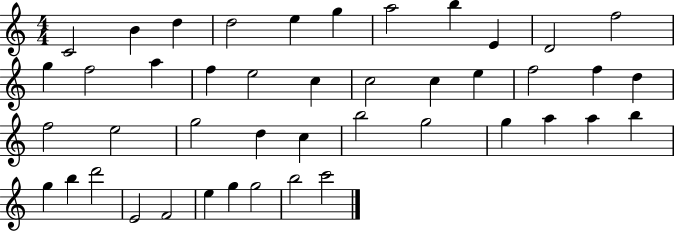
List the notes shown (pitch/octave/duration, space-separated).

C4/h B4/q D5/q D5/h E5/q G5/q A5/h B5/q E4/q D4/h F5/h G5/q F5/h A5/q F5/q E5/h C5/q C5/h C5/q E5/q F5/h F5/q D5/q F5/h E5/h G5/h D5/q C5/q B5/h G5/h G5/q A5/q A5/q B5/q G5/q B5/q D6/h E4/h F4/h E5/q G5/q G5/h B5/h C6/h